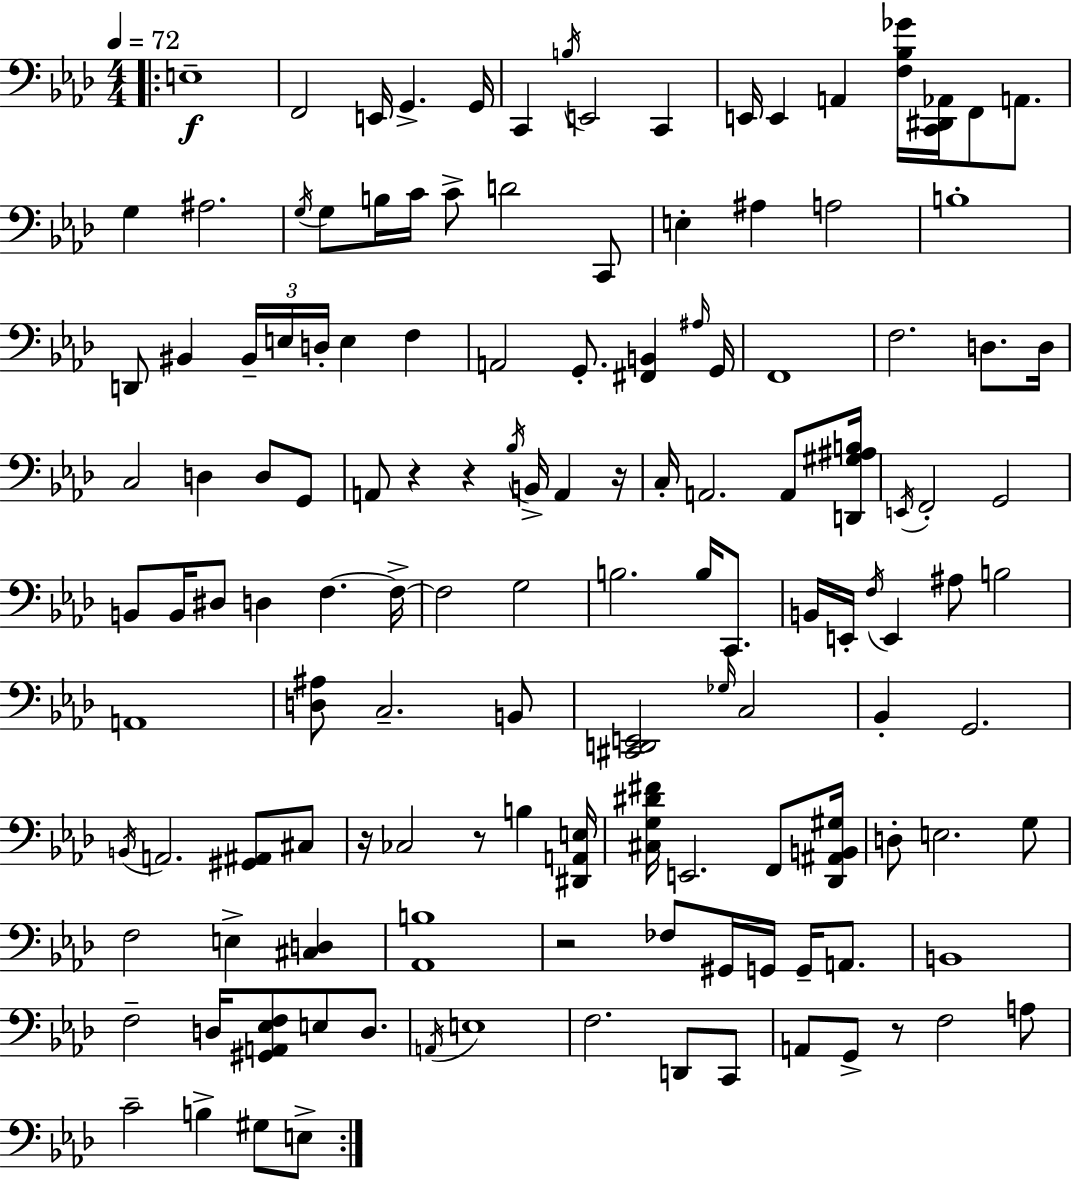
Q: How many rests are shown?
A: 7